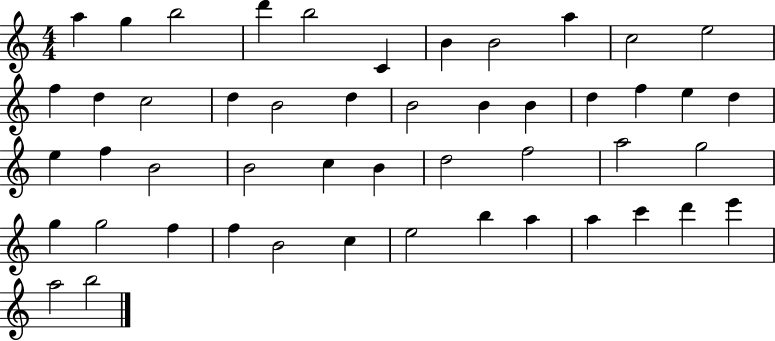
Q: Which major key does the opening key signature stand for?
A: C major